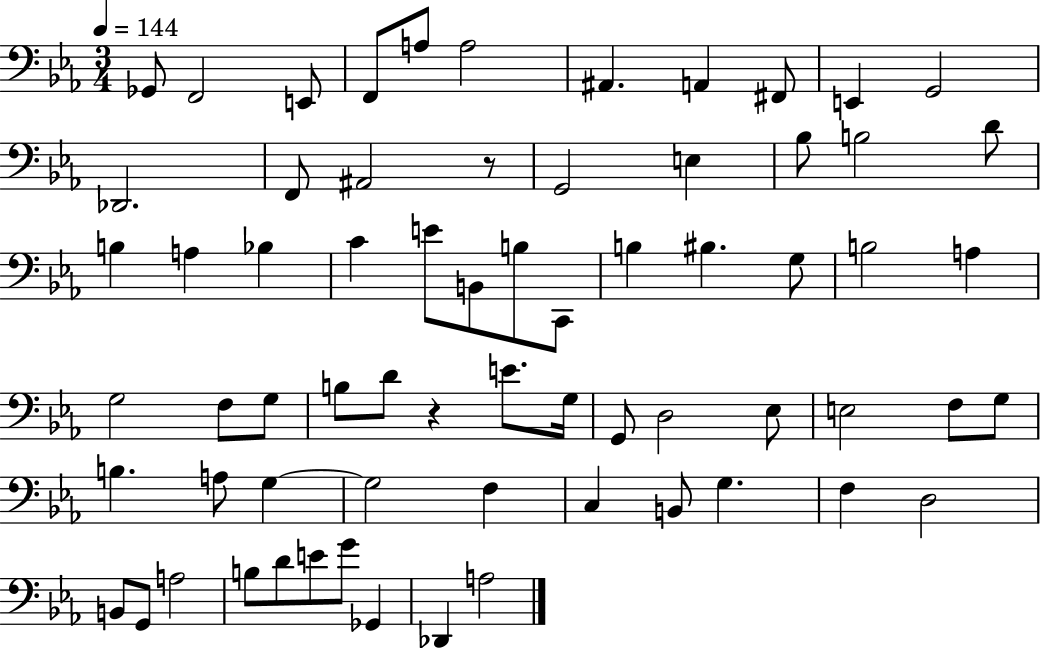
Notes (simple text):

Gb2/e F2/h E2/e F2/e A3/e A3/h A#2/q. A2/q F#2/e E2/q G2/h Db2/h. F2/e A#2/h R/e G2/h E3/q Bb3/e B3/h D4/e B3/q A3/q Bb3/q C4/q E4/e B2/e B3/e C2/e B3/q B#3/q. G3/e B3/h A3/q G3/h F3/e G3/e B3/e D4/e R/q E4/e. G3/s G2/e D3/h Eb3/e E3/h F3/e G3/e B3/q. A3/e G3/q G3/h F3/q C3/q B2/e G3/q. F3/q D3/h B2/e G2/e A3/h B3/e D4/e E4/e G4/e Gb2/q Db2/q A3/h